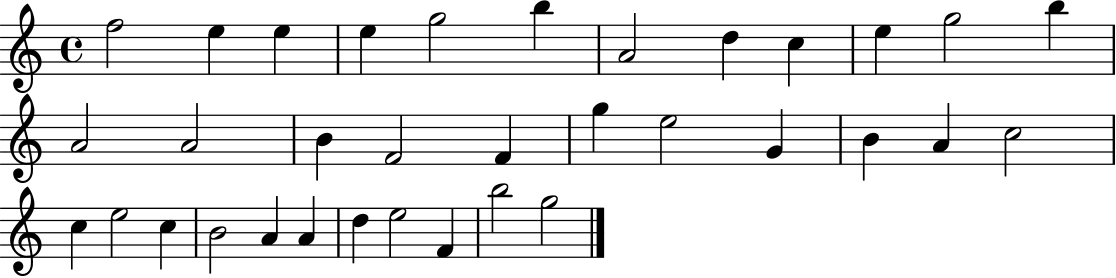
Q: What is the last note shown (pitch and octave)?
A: G5